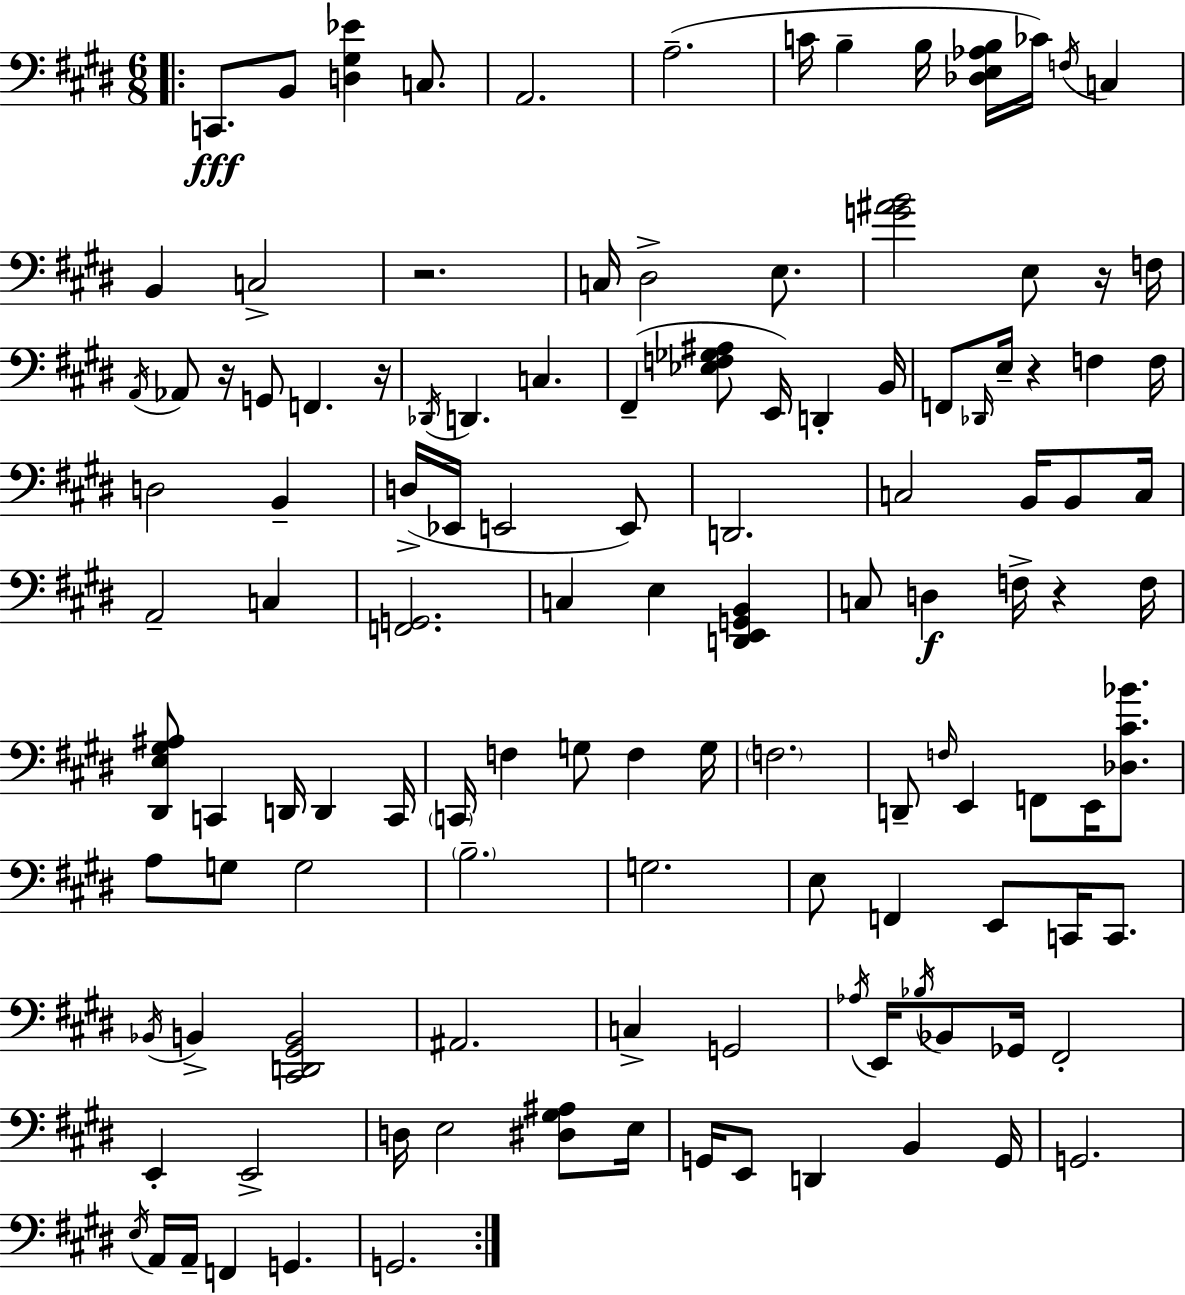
X:1
T:
M:6/8
L:1/8
K:E clef=bass
|: !fff!=C,,3/2 B,, [=D,G,_E]2 =C,3/2 | A,,6 | (!tenuto!A,6 | =C/2 !tenuto!B,2 B,/2 [_D,E,_A,B,]/2 _C/2) {/=F,/2} =C,2 |
B,,2 !accent!=C,4 | z6 | =C,/2 !accent!D,4 E,3/2 | [=G^AB]4 E, z/2 =F,/2 |
{/A,,/2} _A,, z/2 =G,, =F,,3 z/2 | {/_D,,/2} =D,,3 =C,3 | (!tenuto!F,,2 [_E,=F,_G,^A,] =E,,/2) .=D,,2 B,,/2 | =F,, {_D,,/2} !tenuto!E,/2 z2 =F,2 =F,/2 |
=D,4 !tenuto!B,,2 | (!accent!=D,/2 _E,,/2 =E,,4 =E,,) | =D,,6 | =C,4 B,,/2 B,, =C,/2 |
!tenuto!A,,4 =C,2 | [=F,,=G,,]6 | =C,2 E,2 [=D,,E,,=G,,B,,]2 | =C, !f!=D,2 !accent!=F,/2 z2 =F,/2 |
[D,,E,G,^A,] =C,,2 =D,,/2 =D,,2 =C,,/2 | =C,,/2 =F,2 =G, =F,2 =G,/2 | =F,6 | !tenuto!=D,, {=F,/2} E,,2 =F,, E,,/2 [_D,C_B]3/2 |
A, =G, =G,4 | !tenuto!B,6 | =G,6 | E, =F,,2 E,, =C,,/2 =C,,3/2 |
{/_B,,/2} !accent!=B,,2 [C,,=D,,G,,=B,,]4 | ^A,,6 | !accent!=C,2 =G,,4 | {/_A,/2} E,,/2 {/_B,/2} _B,, _G,,/2 .F,,4 |
.E,,2 !accent!E,,4 | =D,/2 E,4 [^D,G,^A,] E,/2 | =G,,/2 E,, =D,,2 B,,2 =G,,/2 | =G,,6 |
{/E,/2} A,,/2 !tenuto!A,,/2 =F,,2 =G,,3 | =G,,6 :|